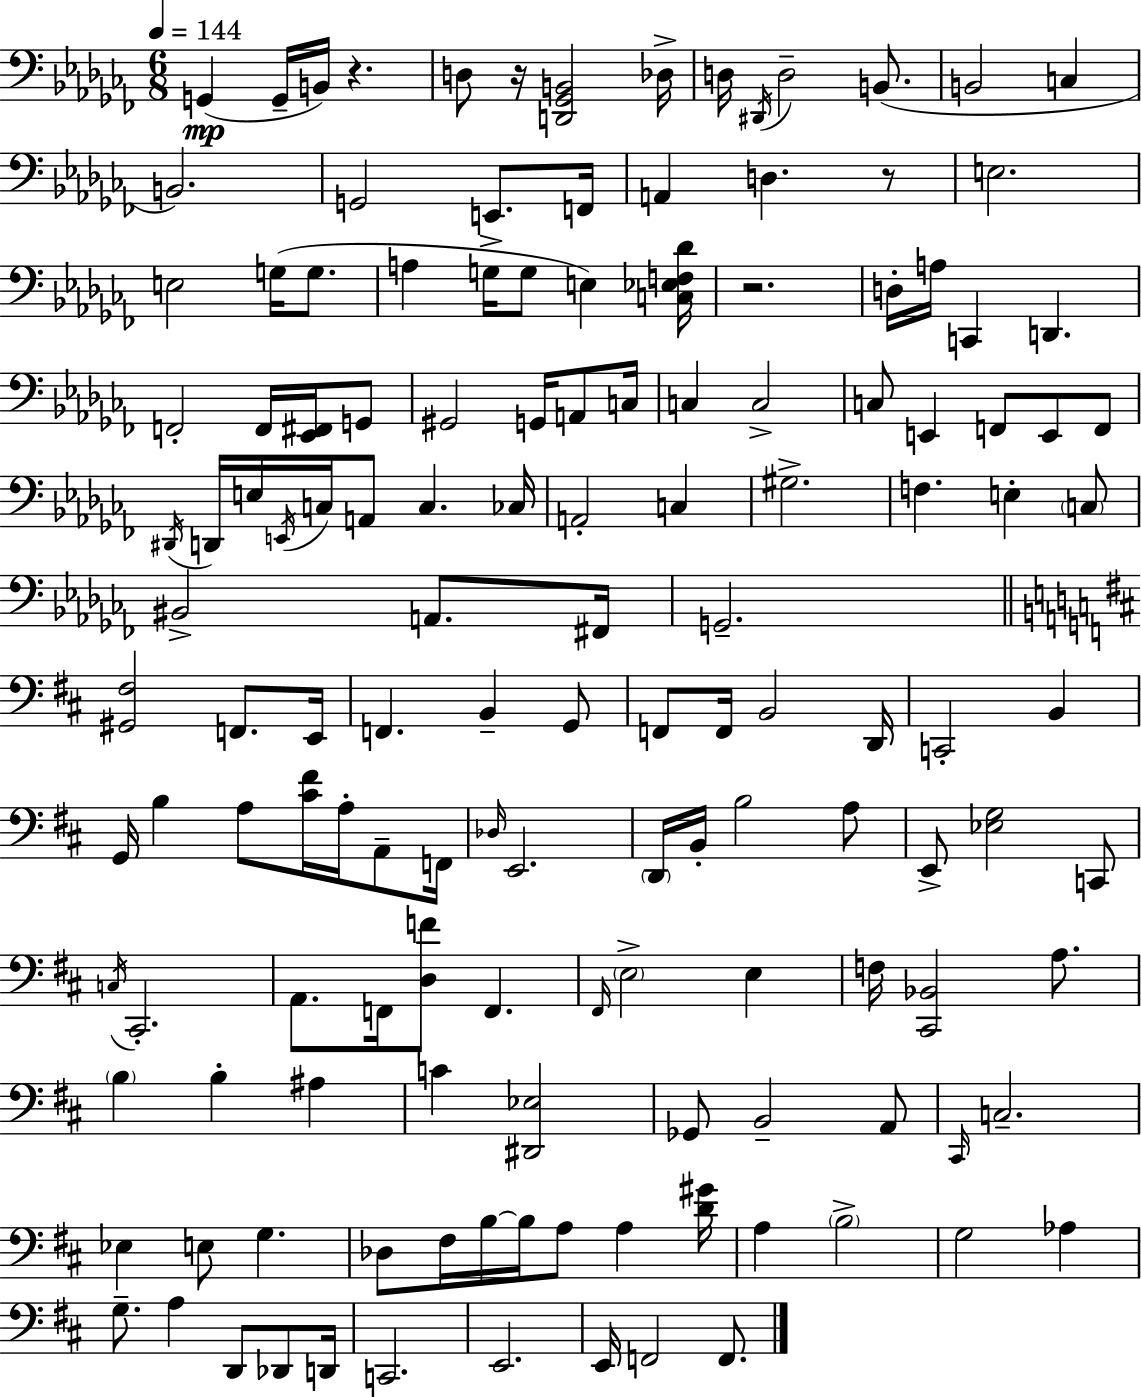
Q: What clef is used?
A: bass